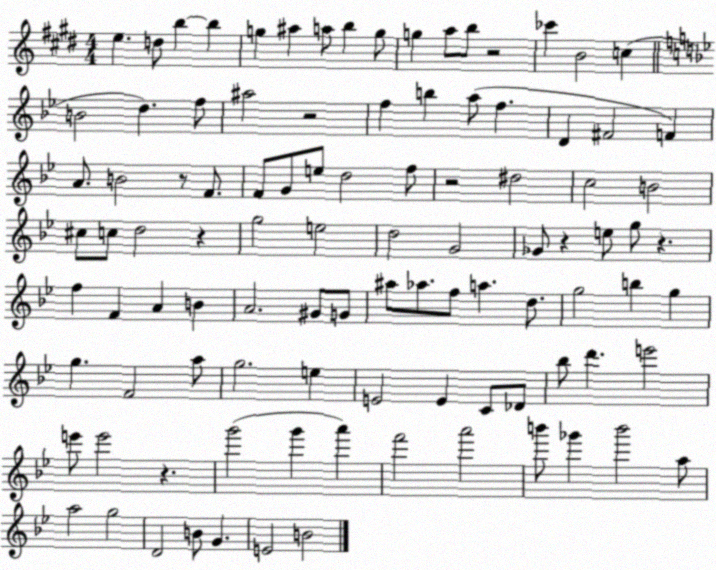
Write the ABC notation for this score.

X:1
T:
M:4/4
L:1/8
K:E
e3 =d b2- b2 | =g2 ^a2 =a b2 =g | =g2 a b z4 | _c'2 B4 (=c2 ||
K:Gm
=B4 d3) f | ^a4 z4 | f2 =b2 (a f3 | D2 ^F4 =F2) |
A3/2 =B4 z F3/2 | F G =e d4 f | z4 ^d4 | c4 =B4 |
^c =c d4 z2 | g4 =e4 | d4 G4 | _G z2 =e =g z3 |
f2 F2 A2 =B2 | A6 ^G =G | ^a _a3/2 f =a3 d3/2 | g4 =b2 g2 |
g3 F4 a | g6 =e2 | =E4 =E2 C _D | b d'3 =e'4 |
=e' =e'4 z3 | (g'4 g'2 a'2) | f'4 a'4 | =b' _g'2 =b'4 a |
a4 g4 | D4 =B G3 | =E4 =B4 |]